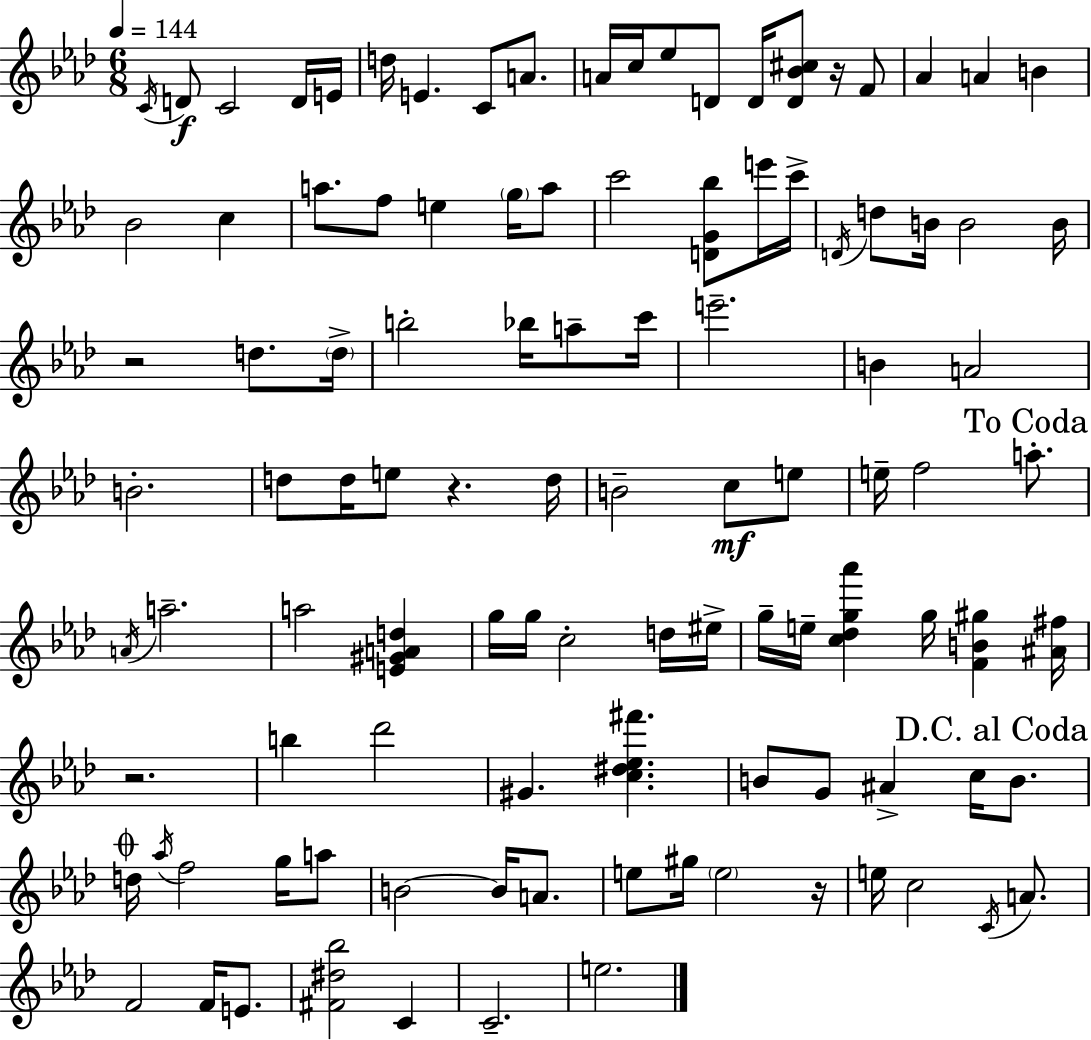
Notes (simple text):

{C4/s} D4/e C4/h D4/s E4/s D5/s E4/q. C4/e A4/e. A4/s C5/s Eb5/e D4/e D4/s [D4,Bb4,C#5]/e R/s F4/e Ab4/q A4/q B4/q Bb4/h C5/q A5/e. F5/e E5/q G5/s A5/e C6/h [D4,G4,Bb5]/e E6/s C6/s {D4/s} D5/e B4/s B4/h B4/s R/h D5/e. D5/s B5/h Bb5/s A5/e C6/s E6/h. B4/q A4/h B4/h. D5/e D5/s E5/e R/q. D5/s B4/h C5/e E5/e E5/s F5/h A5/e. {A4/s} A5/h. A5/h [E4,G#4,A4,D5]/q G5/s G5/s C5/h D5/s E#5/s G5/s E5/s [C5,Db5,G5,Ab6]/q G5/s [F4,B4,G#5]/q [A#4,F#5]/s R/h. B5/q Db6/h G#4/q. [C5,D#5,Eb5,F#6]/q. B4/e G4/e A#4/q C5/s B4/e. D5/s {Ab5/s} F5/h G5/s A5/e B4/h B4/s A4/e. E5/e G#5/s E5/h R/s E5/s C5/h {C4/s} A4/e. F4/h F4/s E4/e. [F#4,D#5,Bb5]/h C4/q C4/h. E5/h.